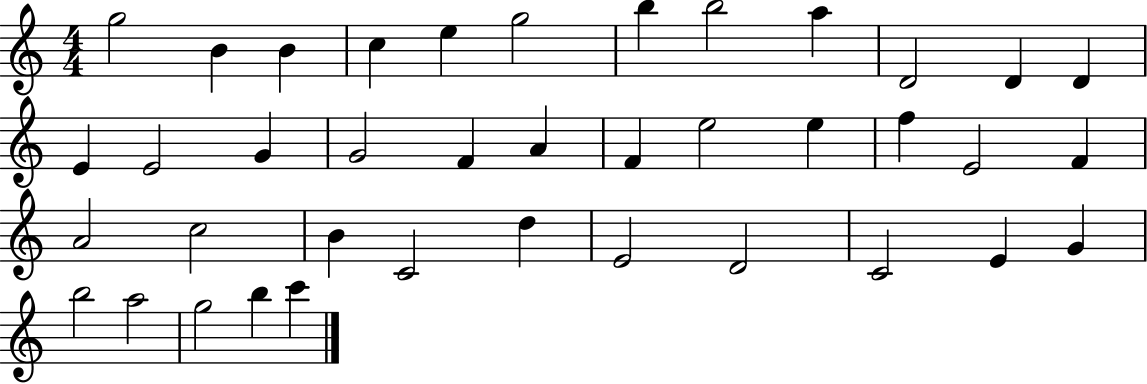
X:1
T:
M:4/4
L:1/8
K:C
g4 B2 B2 | c2 e2 g4 | b2 b4 a2 | D4 D2 D2 |
E2 E4 G2 | G4 F2 A2 | F2 e4 e2 | f2 E4 F2 |
A4 c4 | B2 C4 d2 | E4 D4 | C4 E2 G2 |
b4 a4 | g4 b2 c'2 |]